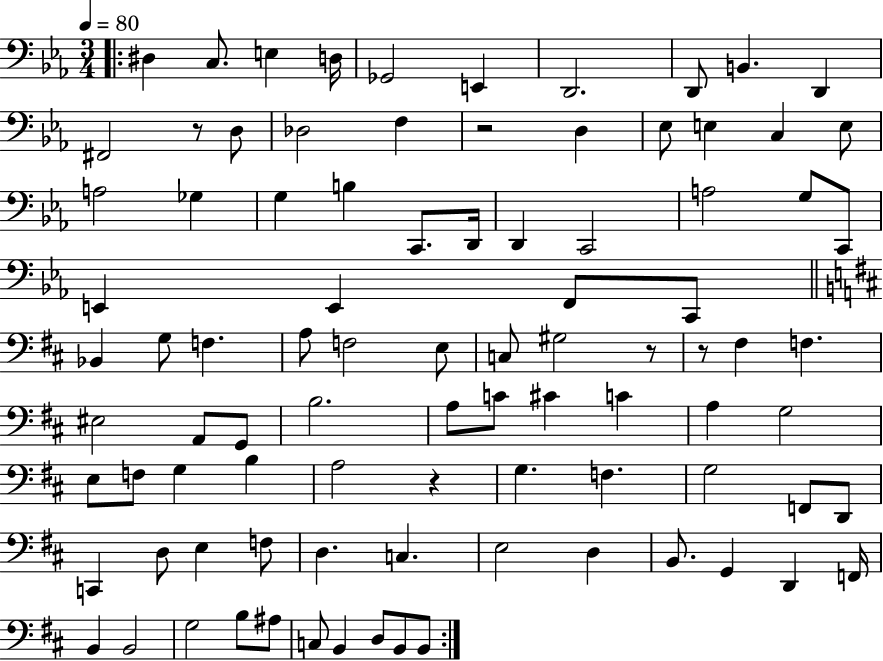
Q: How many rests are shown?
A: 5